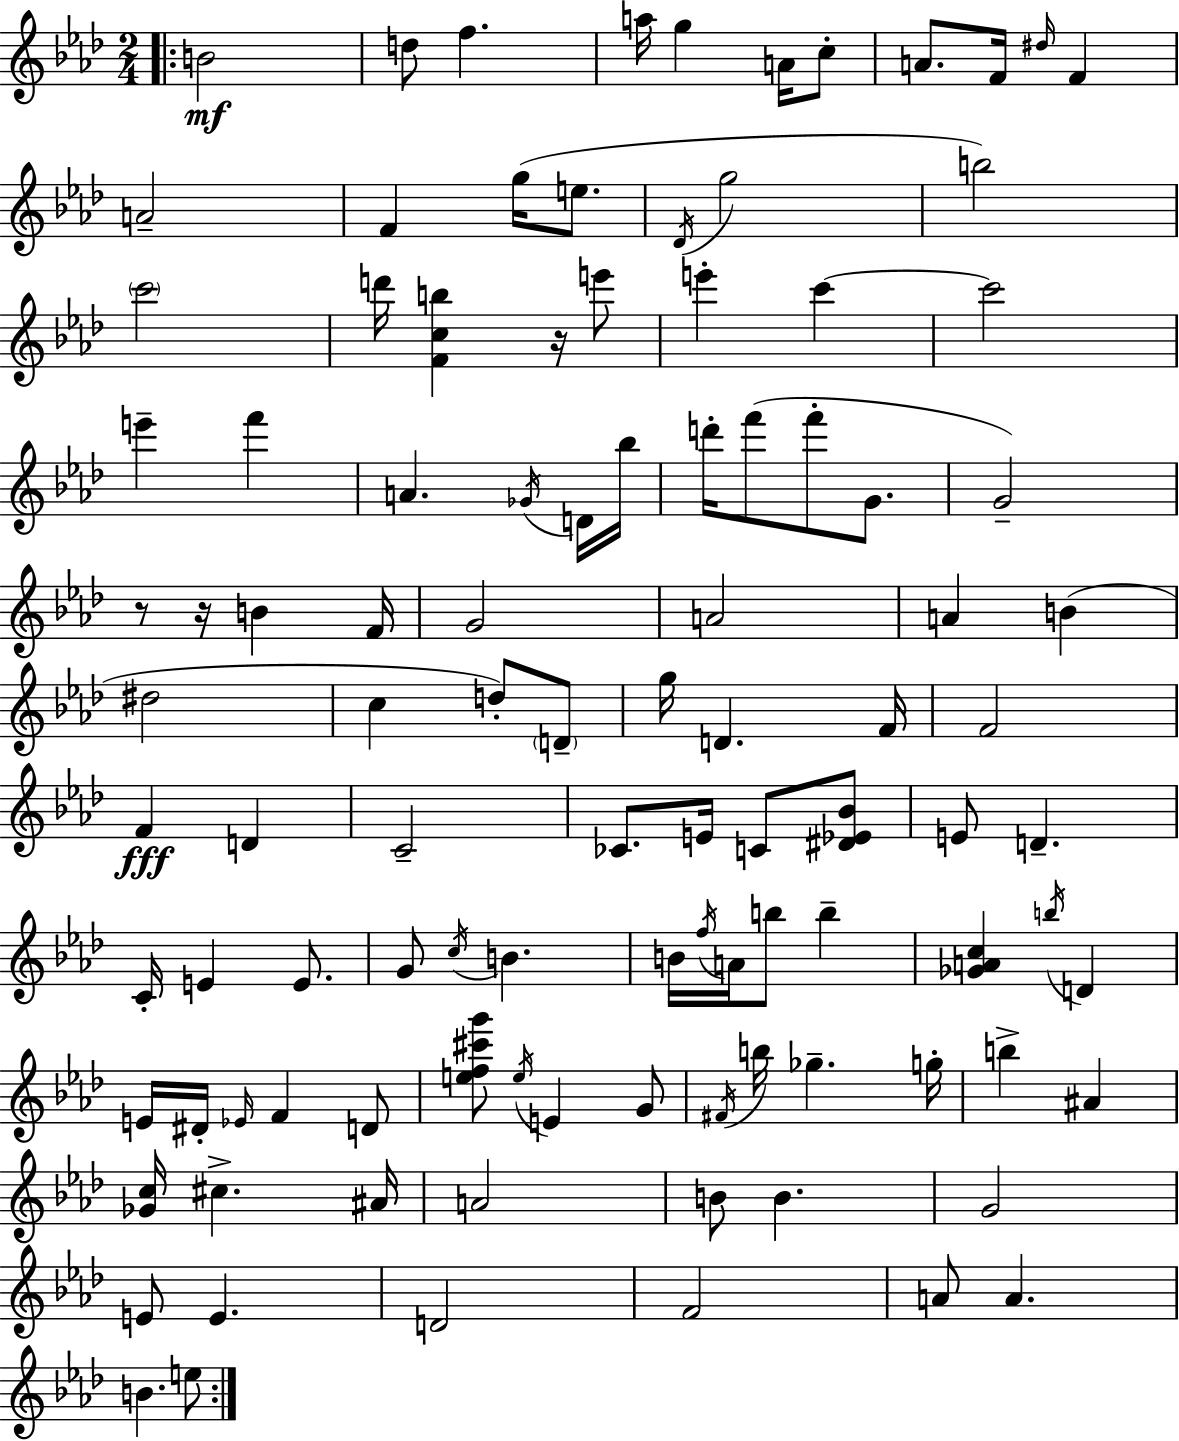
{
  \clef treble
  \numericTimeSignature
  \time 2/4
  \key aes \major
  \repeat volta 2 { \bar ".|:" b'2\mf | d''8 f''4. | a''16 g''4 a'16 c''8-. | a'8. f'16 \grace { dis''16 } f'4 | \break a'2-- | f'4 g''16( e''8. | \acciaccatura { des'16 } g''2 | b''2) | \break \parenthesize c'''2 | d'''16 <f' c'' b''>4 r16 e'''8 | e'''4-. c'''4~ | c'''2 | \break e'''4-- f'''4 | a'4. \acciaccatura { ges'16 } d'16 bes''16 | d'''16-. f'''8( f'''8-. g'8. | g'2--) | \break r8 r16 b'4 f'16 | g'2 | a'2 | a'4 b'4( | \break dis''2 | c''4 d''8-.) \parenthesize d'8-- | g''16 d'4. f'16 | f'2 | \break f'4\fff d'4 | c'2-- | ces'8. e'16 c'8 <dis' ees' bes'>8 | e'8 d'4.-- | \break c'16-. e'4 e'8. | g'8 \acciaccatura { c''16 } b'4. | b'16 \acciaccatura { f''16 } a'16 b''8 b''4-- | <ges' a' c''>4 \acciaccatura { b''16 } d'4 | \break e'16 dis'16-. \grace { ees'16 } f'4 d'8 | <e'' f'' cis''' g'''>8 \acciaccatura { e''16 } e'4 g'8 | \acciaccatura { fis'16 } b''16 ges''4.-- g''16-. | b''4-> ais'4 | \break <ges' c''>16 cis''4.-> ais'16 | a'2 | b'8 b'4. | g'2 | \break e'8 e'4. | d'2 | f'2 | a'8 a'4. | \break b'4. e''8 | }
}